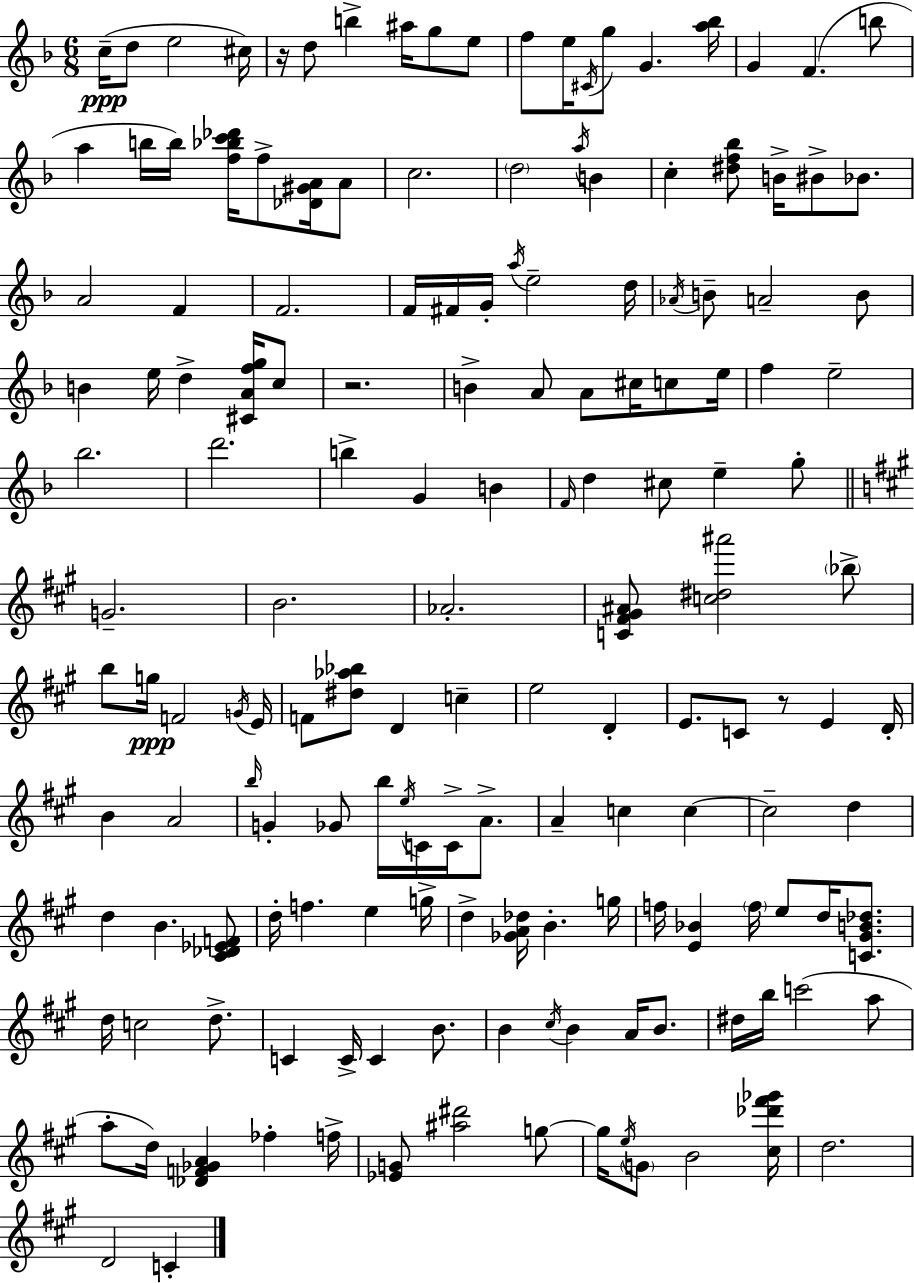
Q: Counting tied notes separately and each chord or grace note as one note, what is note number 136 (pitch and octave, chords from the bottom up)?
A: D#5